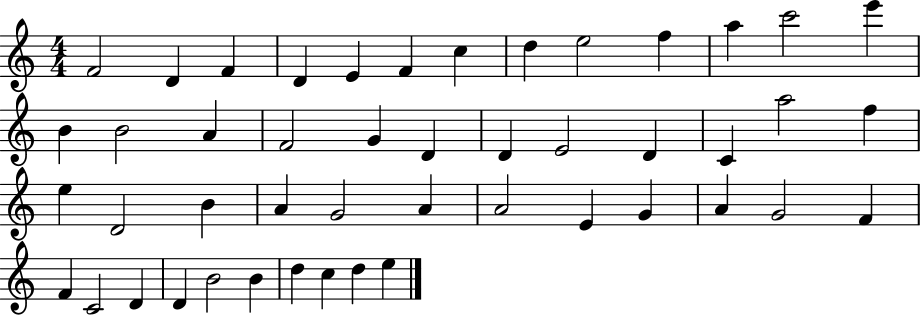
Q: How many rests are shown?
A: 0